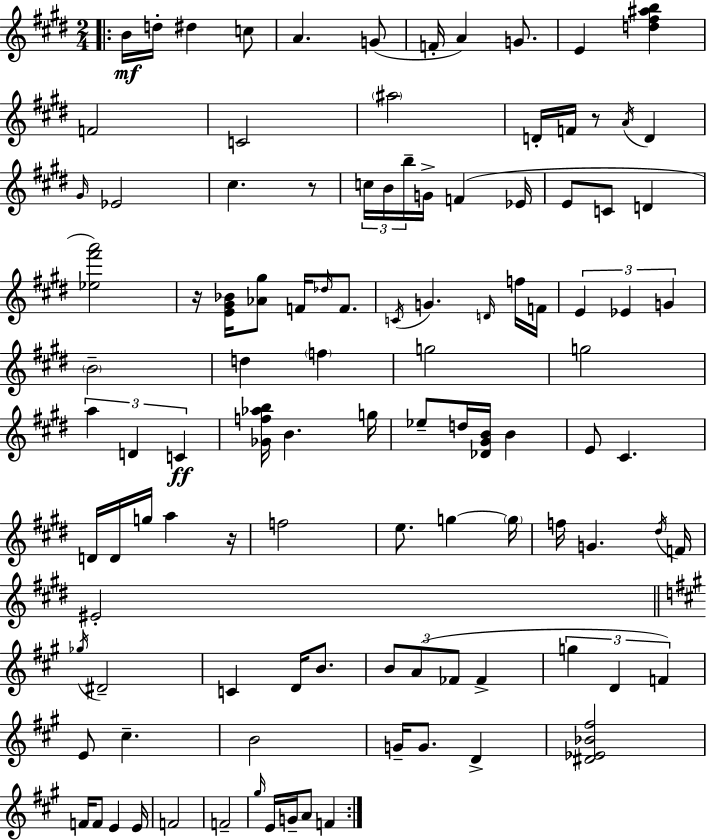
B4/s D5/s D#5/q C5/e A4/q. G4/e F4/s A4/q G4/e. E4/q [D5,F#5,A#5,B5]/q F4/h C4/h A#5/h D4/s F4/s R/e {A4/s} D4/q {G#4/s} Eb4/h C#5/q. R/e 3(C5/s B4/s B5/s) G4/s F4/q Eb4/s E4/e C4/e D4/q [Eb5,F#6,A6]/h R/s [E4,G#4,Bb4]/s [Ab4,G#5]/e F4/s {Db5/s} F4/e. {C4/s} G4/q. {D4/s} F5/s F4/s 3(E4/q Eb4/q G4/q) B4/h D5/q F5/q G5/h G5/h 3(A5/q D4/q C4/q) [Gb4,F5,Ab5,B5]/s B4/q. G5/s Eb5/e D5/s [Db4,G#4,B4]/s B4/q E4/e C#4/q. D4/s D4/s G5/s A5/q R/s F5/h E5/e. G5/q G5/s F5/s G4/q. {D#5/s} F4/s E#4/h {Gb5/s} D#4/h C4/q D4/s B4/e. 3(B4/e A4/e Fb4/e) Fb4/q 3(G5/q D4/q F4/q) E4/e C#5/q. B4/h G4/s G4/e. D4/q [D#4,Eb4,Bb4,F#5]/h F4/s F4/e E4/q E4/s F4/h F4/h {G#5/s} E4/s G4/s A4/e F4/q